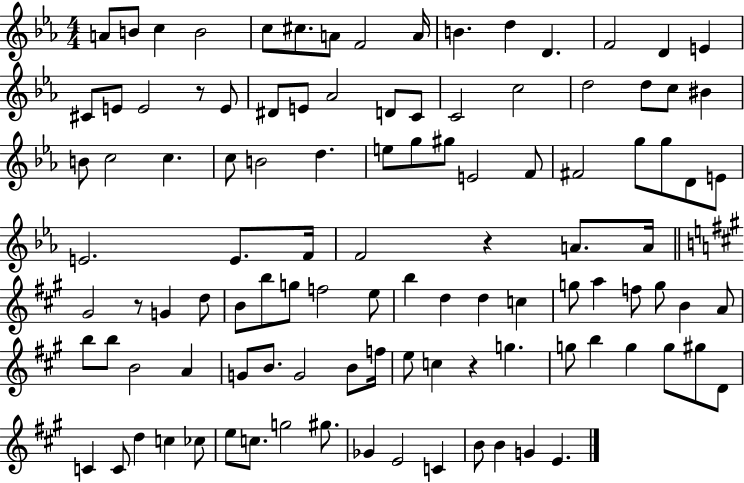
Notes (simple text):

A4/e B4/e C5/q B4/h C5/e C#5/e. A4/e F4/h A4/s B4/q. D5/q D4/q. F4/h D4/q E4/q C#4/e E4/e E4/h R/e E4/e D#4/e E4/e Ab4/h D4/e C4/e C4/h C5/h D5/h D5/e C5/e B#4/q B4/e C5/h C5/q. C5/e B4/h D5/q. E5/e G5/e G#5/e E4/h F4/e F#4/h G5/e G5/e D4/e E4/e E4/h. E4/e. F4/s F4/h R/q A4/e. A4/s G#4/h R/e G4/q D5/e B4/e B5/e G5/e F5/h E5/e B5/q D5/q D5/q C5/q G5/e A5/q F5/e G5/e B4/q A4/e B5/e B5/e B4/h A4/q G4/e B4/e. G4/h B4/e F5/s E5/e C5/q R/q G5/q. G5/e B5/q G5/q G5/e G#5/e D4/e C4/q C4/e D5/q C5/q Cb5/e E5/e C5/e. G5/h G#5/e. Gb4/q E4/h C4/q B4/e B4/q G4/q E4/q.